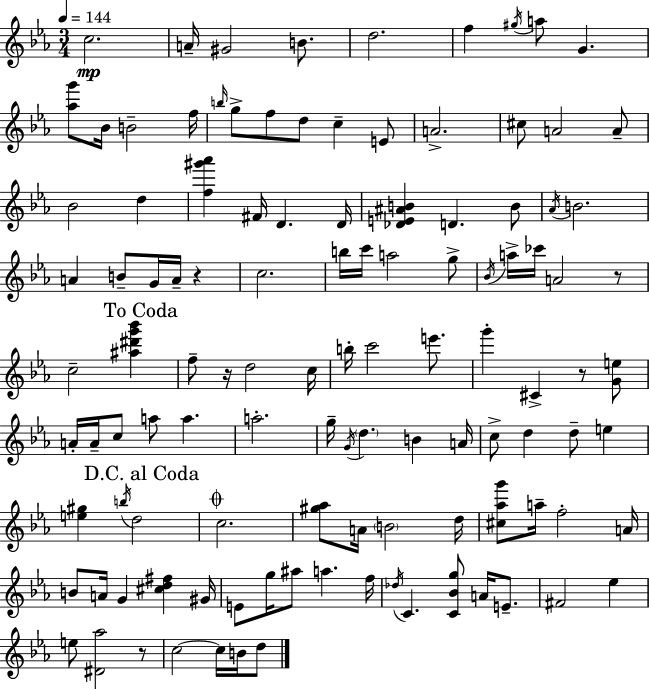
X:1
T:
M:3/4
L:1/8
Q:1/4=144
K:Eb
!mp!c6 | !tenuto!=A/2 ^G4 =B3/2 | d6 | f2 {/^g/2} =a =G3 |
[ag'] B/2 !tenuto!=B4 f/2 | {=b/2} !accent!g f d !tenuto!c2 =E | !accent!=A6 | ^c =A4 !tenuto!=A |
B4 d2 | [f^g'a']2 ^F/2 D3 D/2 | [_D=E^A=B]2 =D3 =B | {/A/2} =B6 |
=A2 !tenuto!=B G/2 !tenuto!=A/2 z2 | c6 | =b/2 c'/2 =a4 !accent!g | {/B/2} !accent!=a/2 _c'/2 =A4 z |
!tenuto!c4 [^a^d'g'b']2 "^To Coda"| !tenuto!f z/2 d4 c/2 | .=b/2 c'4 =e'3/2 | .g'2 !accent!^C2 z [G=e] |
.=A/2 !tenuto!=A/2 c =a =a3 | .=a6 | !tenuto!g/2 {/G/2} d3 =B2 =A/2 | !accent!c d2 !tenuto!d =e2 |
[=e^g]2 {/=b/2} d4 "^D.C. al Coda"| !coda!c6 | [^ga] =A/2 =B4 d/2 | [^cag'] !tenuto!=a/2 .f4 =A/2 |
=B =A/2 G2 [^cd^f]2 ^G/2 | =E g/2 ^a =a3 f/2 | {/_d/2} C3 [CBg] =A/2 !tenuto!=E3/2 | ^F4 e2 |
=e [^Da]4 z | c4- c/2 =B/2 d |]